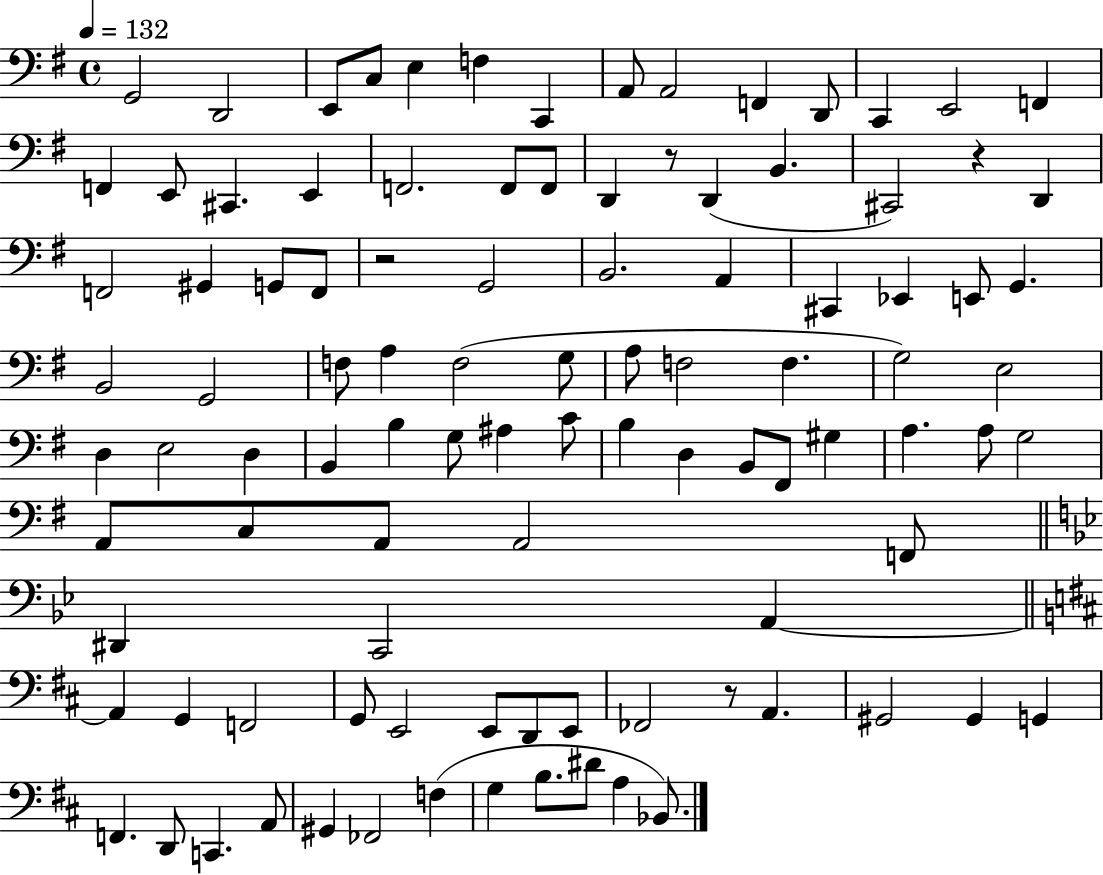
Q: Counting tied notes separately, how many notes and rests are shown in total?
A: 101